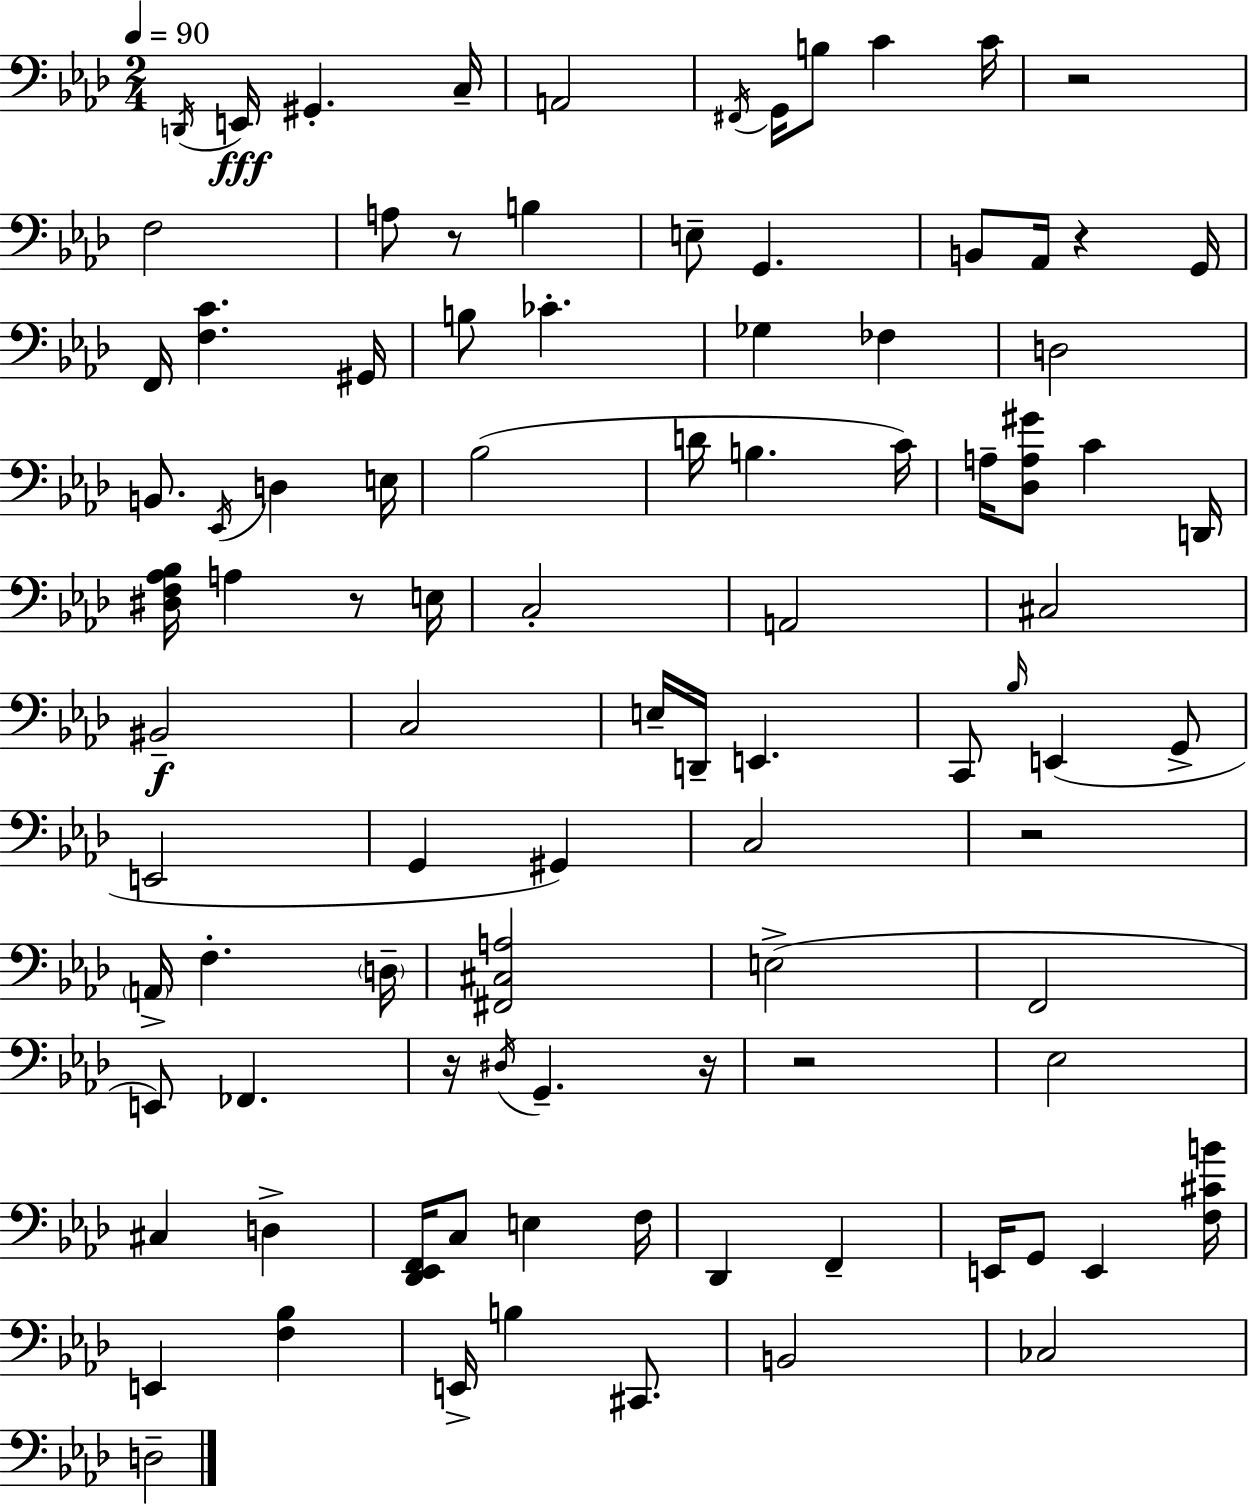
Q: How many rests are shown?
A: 8